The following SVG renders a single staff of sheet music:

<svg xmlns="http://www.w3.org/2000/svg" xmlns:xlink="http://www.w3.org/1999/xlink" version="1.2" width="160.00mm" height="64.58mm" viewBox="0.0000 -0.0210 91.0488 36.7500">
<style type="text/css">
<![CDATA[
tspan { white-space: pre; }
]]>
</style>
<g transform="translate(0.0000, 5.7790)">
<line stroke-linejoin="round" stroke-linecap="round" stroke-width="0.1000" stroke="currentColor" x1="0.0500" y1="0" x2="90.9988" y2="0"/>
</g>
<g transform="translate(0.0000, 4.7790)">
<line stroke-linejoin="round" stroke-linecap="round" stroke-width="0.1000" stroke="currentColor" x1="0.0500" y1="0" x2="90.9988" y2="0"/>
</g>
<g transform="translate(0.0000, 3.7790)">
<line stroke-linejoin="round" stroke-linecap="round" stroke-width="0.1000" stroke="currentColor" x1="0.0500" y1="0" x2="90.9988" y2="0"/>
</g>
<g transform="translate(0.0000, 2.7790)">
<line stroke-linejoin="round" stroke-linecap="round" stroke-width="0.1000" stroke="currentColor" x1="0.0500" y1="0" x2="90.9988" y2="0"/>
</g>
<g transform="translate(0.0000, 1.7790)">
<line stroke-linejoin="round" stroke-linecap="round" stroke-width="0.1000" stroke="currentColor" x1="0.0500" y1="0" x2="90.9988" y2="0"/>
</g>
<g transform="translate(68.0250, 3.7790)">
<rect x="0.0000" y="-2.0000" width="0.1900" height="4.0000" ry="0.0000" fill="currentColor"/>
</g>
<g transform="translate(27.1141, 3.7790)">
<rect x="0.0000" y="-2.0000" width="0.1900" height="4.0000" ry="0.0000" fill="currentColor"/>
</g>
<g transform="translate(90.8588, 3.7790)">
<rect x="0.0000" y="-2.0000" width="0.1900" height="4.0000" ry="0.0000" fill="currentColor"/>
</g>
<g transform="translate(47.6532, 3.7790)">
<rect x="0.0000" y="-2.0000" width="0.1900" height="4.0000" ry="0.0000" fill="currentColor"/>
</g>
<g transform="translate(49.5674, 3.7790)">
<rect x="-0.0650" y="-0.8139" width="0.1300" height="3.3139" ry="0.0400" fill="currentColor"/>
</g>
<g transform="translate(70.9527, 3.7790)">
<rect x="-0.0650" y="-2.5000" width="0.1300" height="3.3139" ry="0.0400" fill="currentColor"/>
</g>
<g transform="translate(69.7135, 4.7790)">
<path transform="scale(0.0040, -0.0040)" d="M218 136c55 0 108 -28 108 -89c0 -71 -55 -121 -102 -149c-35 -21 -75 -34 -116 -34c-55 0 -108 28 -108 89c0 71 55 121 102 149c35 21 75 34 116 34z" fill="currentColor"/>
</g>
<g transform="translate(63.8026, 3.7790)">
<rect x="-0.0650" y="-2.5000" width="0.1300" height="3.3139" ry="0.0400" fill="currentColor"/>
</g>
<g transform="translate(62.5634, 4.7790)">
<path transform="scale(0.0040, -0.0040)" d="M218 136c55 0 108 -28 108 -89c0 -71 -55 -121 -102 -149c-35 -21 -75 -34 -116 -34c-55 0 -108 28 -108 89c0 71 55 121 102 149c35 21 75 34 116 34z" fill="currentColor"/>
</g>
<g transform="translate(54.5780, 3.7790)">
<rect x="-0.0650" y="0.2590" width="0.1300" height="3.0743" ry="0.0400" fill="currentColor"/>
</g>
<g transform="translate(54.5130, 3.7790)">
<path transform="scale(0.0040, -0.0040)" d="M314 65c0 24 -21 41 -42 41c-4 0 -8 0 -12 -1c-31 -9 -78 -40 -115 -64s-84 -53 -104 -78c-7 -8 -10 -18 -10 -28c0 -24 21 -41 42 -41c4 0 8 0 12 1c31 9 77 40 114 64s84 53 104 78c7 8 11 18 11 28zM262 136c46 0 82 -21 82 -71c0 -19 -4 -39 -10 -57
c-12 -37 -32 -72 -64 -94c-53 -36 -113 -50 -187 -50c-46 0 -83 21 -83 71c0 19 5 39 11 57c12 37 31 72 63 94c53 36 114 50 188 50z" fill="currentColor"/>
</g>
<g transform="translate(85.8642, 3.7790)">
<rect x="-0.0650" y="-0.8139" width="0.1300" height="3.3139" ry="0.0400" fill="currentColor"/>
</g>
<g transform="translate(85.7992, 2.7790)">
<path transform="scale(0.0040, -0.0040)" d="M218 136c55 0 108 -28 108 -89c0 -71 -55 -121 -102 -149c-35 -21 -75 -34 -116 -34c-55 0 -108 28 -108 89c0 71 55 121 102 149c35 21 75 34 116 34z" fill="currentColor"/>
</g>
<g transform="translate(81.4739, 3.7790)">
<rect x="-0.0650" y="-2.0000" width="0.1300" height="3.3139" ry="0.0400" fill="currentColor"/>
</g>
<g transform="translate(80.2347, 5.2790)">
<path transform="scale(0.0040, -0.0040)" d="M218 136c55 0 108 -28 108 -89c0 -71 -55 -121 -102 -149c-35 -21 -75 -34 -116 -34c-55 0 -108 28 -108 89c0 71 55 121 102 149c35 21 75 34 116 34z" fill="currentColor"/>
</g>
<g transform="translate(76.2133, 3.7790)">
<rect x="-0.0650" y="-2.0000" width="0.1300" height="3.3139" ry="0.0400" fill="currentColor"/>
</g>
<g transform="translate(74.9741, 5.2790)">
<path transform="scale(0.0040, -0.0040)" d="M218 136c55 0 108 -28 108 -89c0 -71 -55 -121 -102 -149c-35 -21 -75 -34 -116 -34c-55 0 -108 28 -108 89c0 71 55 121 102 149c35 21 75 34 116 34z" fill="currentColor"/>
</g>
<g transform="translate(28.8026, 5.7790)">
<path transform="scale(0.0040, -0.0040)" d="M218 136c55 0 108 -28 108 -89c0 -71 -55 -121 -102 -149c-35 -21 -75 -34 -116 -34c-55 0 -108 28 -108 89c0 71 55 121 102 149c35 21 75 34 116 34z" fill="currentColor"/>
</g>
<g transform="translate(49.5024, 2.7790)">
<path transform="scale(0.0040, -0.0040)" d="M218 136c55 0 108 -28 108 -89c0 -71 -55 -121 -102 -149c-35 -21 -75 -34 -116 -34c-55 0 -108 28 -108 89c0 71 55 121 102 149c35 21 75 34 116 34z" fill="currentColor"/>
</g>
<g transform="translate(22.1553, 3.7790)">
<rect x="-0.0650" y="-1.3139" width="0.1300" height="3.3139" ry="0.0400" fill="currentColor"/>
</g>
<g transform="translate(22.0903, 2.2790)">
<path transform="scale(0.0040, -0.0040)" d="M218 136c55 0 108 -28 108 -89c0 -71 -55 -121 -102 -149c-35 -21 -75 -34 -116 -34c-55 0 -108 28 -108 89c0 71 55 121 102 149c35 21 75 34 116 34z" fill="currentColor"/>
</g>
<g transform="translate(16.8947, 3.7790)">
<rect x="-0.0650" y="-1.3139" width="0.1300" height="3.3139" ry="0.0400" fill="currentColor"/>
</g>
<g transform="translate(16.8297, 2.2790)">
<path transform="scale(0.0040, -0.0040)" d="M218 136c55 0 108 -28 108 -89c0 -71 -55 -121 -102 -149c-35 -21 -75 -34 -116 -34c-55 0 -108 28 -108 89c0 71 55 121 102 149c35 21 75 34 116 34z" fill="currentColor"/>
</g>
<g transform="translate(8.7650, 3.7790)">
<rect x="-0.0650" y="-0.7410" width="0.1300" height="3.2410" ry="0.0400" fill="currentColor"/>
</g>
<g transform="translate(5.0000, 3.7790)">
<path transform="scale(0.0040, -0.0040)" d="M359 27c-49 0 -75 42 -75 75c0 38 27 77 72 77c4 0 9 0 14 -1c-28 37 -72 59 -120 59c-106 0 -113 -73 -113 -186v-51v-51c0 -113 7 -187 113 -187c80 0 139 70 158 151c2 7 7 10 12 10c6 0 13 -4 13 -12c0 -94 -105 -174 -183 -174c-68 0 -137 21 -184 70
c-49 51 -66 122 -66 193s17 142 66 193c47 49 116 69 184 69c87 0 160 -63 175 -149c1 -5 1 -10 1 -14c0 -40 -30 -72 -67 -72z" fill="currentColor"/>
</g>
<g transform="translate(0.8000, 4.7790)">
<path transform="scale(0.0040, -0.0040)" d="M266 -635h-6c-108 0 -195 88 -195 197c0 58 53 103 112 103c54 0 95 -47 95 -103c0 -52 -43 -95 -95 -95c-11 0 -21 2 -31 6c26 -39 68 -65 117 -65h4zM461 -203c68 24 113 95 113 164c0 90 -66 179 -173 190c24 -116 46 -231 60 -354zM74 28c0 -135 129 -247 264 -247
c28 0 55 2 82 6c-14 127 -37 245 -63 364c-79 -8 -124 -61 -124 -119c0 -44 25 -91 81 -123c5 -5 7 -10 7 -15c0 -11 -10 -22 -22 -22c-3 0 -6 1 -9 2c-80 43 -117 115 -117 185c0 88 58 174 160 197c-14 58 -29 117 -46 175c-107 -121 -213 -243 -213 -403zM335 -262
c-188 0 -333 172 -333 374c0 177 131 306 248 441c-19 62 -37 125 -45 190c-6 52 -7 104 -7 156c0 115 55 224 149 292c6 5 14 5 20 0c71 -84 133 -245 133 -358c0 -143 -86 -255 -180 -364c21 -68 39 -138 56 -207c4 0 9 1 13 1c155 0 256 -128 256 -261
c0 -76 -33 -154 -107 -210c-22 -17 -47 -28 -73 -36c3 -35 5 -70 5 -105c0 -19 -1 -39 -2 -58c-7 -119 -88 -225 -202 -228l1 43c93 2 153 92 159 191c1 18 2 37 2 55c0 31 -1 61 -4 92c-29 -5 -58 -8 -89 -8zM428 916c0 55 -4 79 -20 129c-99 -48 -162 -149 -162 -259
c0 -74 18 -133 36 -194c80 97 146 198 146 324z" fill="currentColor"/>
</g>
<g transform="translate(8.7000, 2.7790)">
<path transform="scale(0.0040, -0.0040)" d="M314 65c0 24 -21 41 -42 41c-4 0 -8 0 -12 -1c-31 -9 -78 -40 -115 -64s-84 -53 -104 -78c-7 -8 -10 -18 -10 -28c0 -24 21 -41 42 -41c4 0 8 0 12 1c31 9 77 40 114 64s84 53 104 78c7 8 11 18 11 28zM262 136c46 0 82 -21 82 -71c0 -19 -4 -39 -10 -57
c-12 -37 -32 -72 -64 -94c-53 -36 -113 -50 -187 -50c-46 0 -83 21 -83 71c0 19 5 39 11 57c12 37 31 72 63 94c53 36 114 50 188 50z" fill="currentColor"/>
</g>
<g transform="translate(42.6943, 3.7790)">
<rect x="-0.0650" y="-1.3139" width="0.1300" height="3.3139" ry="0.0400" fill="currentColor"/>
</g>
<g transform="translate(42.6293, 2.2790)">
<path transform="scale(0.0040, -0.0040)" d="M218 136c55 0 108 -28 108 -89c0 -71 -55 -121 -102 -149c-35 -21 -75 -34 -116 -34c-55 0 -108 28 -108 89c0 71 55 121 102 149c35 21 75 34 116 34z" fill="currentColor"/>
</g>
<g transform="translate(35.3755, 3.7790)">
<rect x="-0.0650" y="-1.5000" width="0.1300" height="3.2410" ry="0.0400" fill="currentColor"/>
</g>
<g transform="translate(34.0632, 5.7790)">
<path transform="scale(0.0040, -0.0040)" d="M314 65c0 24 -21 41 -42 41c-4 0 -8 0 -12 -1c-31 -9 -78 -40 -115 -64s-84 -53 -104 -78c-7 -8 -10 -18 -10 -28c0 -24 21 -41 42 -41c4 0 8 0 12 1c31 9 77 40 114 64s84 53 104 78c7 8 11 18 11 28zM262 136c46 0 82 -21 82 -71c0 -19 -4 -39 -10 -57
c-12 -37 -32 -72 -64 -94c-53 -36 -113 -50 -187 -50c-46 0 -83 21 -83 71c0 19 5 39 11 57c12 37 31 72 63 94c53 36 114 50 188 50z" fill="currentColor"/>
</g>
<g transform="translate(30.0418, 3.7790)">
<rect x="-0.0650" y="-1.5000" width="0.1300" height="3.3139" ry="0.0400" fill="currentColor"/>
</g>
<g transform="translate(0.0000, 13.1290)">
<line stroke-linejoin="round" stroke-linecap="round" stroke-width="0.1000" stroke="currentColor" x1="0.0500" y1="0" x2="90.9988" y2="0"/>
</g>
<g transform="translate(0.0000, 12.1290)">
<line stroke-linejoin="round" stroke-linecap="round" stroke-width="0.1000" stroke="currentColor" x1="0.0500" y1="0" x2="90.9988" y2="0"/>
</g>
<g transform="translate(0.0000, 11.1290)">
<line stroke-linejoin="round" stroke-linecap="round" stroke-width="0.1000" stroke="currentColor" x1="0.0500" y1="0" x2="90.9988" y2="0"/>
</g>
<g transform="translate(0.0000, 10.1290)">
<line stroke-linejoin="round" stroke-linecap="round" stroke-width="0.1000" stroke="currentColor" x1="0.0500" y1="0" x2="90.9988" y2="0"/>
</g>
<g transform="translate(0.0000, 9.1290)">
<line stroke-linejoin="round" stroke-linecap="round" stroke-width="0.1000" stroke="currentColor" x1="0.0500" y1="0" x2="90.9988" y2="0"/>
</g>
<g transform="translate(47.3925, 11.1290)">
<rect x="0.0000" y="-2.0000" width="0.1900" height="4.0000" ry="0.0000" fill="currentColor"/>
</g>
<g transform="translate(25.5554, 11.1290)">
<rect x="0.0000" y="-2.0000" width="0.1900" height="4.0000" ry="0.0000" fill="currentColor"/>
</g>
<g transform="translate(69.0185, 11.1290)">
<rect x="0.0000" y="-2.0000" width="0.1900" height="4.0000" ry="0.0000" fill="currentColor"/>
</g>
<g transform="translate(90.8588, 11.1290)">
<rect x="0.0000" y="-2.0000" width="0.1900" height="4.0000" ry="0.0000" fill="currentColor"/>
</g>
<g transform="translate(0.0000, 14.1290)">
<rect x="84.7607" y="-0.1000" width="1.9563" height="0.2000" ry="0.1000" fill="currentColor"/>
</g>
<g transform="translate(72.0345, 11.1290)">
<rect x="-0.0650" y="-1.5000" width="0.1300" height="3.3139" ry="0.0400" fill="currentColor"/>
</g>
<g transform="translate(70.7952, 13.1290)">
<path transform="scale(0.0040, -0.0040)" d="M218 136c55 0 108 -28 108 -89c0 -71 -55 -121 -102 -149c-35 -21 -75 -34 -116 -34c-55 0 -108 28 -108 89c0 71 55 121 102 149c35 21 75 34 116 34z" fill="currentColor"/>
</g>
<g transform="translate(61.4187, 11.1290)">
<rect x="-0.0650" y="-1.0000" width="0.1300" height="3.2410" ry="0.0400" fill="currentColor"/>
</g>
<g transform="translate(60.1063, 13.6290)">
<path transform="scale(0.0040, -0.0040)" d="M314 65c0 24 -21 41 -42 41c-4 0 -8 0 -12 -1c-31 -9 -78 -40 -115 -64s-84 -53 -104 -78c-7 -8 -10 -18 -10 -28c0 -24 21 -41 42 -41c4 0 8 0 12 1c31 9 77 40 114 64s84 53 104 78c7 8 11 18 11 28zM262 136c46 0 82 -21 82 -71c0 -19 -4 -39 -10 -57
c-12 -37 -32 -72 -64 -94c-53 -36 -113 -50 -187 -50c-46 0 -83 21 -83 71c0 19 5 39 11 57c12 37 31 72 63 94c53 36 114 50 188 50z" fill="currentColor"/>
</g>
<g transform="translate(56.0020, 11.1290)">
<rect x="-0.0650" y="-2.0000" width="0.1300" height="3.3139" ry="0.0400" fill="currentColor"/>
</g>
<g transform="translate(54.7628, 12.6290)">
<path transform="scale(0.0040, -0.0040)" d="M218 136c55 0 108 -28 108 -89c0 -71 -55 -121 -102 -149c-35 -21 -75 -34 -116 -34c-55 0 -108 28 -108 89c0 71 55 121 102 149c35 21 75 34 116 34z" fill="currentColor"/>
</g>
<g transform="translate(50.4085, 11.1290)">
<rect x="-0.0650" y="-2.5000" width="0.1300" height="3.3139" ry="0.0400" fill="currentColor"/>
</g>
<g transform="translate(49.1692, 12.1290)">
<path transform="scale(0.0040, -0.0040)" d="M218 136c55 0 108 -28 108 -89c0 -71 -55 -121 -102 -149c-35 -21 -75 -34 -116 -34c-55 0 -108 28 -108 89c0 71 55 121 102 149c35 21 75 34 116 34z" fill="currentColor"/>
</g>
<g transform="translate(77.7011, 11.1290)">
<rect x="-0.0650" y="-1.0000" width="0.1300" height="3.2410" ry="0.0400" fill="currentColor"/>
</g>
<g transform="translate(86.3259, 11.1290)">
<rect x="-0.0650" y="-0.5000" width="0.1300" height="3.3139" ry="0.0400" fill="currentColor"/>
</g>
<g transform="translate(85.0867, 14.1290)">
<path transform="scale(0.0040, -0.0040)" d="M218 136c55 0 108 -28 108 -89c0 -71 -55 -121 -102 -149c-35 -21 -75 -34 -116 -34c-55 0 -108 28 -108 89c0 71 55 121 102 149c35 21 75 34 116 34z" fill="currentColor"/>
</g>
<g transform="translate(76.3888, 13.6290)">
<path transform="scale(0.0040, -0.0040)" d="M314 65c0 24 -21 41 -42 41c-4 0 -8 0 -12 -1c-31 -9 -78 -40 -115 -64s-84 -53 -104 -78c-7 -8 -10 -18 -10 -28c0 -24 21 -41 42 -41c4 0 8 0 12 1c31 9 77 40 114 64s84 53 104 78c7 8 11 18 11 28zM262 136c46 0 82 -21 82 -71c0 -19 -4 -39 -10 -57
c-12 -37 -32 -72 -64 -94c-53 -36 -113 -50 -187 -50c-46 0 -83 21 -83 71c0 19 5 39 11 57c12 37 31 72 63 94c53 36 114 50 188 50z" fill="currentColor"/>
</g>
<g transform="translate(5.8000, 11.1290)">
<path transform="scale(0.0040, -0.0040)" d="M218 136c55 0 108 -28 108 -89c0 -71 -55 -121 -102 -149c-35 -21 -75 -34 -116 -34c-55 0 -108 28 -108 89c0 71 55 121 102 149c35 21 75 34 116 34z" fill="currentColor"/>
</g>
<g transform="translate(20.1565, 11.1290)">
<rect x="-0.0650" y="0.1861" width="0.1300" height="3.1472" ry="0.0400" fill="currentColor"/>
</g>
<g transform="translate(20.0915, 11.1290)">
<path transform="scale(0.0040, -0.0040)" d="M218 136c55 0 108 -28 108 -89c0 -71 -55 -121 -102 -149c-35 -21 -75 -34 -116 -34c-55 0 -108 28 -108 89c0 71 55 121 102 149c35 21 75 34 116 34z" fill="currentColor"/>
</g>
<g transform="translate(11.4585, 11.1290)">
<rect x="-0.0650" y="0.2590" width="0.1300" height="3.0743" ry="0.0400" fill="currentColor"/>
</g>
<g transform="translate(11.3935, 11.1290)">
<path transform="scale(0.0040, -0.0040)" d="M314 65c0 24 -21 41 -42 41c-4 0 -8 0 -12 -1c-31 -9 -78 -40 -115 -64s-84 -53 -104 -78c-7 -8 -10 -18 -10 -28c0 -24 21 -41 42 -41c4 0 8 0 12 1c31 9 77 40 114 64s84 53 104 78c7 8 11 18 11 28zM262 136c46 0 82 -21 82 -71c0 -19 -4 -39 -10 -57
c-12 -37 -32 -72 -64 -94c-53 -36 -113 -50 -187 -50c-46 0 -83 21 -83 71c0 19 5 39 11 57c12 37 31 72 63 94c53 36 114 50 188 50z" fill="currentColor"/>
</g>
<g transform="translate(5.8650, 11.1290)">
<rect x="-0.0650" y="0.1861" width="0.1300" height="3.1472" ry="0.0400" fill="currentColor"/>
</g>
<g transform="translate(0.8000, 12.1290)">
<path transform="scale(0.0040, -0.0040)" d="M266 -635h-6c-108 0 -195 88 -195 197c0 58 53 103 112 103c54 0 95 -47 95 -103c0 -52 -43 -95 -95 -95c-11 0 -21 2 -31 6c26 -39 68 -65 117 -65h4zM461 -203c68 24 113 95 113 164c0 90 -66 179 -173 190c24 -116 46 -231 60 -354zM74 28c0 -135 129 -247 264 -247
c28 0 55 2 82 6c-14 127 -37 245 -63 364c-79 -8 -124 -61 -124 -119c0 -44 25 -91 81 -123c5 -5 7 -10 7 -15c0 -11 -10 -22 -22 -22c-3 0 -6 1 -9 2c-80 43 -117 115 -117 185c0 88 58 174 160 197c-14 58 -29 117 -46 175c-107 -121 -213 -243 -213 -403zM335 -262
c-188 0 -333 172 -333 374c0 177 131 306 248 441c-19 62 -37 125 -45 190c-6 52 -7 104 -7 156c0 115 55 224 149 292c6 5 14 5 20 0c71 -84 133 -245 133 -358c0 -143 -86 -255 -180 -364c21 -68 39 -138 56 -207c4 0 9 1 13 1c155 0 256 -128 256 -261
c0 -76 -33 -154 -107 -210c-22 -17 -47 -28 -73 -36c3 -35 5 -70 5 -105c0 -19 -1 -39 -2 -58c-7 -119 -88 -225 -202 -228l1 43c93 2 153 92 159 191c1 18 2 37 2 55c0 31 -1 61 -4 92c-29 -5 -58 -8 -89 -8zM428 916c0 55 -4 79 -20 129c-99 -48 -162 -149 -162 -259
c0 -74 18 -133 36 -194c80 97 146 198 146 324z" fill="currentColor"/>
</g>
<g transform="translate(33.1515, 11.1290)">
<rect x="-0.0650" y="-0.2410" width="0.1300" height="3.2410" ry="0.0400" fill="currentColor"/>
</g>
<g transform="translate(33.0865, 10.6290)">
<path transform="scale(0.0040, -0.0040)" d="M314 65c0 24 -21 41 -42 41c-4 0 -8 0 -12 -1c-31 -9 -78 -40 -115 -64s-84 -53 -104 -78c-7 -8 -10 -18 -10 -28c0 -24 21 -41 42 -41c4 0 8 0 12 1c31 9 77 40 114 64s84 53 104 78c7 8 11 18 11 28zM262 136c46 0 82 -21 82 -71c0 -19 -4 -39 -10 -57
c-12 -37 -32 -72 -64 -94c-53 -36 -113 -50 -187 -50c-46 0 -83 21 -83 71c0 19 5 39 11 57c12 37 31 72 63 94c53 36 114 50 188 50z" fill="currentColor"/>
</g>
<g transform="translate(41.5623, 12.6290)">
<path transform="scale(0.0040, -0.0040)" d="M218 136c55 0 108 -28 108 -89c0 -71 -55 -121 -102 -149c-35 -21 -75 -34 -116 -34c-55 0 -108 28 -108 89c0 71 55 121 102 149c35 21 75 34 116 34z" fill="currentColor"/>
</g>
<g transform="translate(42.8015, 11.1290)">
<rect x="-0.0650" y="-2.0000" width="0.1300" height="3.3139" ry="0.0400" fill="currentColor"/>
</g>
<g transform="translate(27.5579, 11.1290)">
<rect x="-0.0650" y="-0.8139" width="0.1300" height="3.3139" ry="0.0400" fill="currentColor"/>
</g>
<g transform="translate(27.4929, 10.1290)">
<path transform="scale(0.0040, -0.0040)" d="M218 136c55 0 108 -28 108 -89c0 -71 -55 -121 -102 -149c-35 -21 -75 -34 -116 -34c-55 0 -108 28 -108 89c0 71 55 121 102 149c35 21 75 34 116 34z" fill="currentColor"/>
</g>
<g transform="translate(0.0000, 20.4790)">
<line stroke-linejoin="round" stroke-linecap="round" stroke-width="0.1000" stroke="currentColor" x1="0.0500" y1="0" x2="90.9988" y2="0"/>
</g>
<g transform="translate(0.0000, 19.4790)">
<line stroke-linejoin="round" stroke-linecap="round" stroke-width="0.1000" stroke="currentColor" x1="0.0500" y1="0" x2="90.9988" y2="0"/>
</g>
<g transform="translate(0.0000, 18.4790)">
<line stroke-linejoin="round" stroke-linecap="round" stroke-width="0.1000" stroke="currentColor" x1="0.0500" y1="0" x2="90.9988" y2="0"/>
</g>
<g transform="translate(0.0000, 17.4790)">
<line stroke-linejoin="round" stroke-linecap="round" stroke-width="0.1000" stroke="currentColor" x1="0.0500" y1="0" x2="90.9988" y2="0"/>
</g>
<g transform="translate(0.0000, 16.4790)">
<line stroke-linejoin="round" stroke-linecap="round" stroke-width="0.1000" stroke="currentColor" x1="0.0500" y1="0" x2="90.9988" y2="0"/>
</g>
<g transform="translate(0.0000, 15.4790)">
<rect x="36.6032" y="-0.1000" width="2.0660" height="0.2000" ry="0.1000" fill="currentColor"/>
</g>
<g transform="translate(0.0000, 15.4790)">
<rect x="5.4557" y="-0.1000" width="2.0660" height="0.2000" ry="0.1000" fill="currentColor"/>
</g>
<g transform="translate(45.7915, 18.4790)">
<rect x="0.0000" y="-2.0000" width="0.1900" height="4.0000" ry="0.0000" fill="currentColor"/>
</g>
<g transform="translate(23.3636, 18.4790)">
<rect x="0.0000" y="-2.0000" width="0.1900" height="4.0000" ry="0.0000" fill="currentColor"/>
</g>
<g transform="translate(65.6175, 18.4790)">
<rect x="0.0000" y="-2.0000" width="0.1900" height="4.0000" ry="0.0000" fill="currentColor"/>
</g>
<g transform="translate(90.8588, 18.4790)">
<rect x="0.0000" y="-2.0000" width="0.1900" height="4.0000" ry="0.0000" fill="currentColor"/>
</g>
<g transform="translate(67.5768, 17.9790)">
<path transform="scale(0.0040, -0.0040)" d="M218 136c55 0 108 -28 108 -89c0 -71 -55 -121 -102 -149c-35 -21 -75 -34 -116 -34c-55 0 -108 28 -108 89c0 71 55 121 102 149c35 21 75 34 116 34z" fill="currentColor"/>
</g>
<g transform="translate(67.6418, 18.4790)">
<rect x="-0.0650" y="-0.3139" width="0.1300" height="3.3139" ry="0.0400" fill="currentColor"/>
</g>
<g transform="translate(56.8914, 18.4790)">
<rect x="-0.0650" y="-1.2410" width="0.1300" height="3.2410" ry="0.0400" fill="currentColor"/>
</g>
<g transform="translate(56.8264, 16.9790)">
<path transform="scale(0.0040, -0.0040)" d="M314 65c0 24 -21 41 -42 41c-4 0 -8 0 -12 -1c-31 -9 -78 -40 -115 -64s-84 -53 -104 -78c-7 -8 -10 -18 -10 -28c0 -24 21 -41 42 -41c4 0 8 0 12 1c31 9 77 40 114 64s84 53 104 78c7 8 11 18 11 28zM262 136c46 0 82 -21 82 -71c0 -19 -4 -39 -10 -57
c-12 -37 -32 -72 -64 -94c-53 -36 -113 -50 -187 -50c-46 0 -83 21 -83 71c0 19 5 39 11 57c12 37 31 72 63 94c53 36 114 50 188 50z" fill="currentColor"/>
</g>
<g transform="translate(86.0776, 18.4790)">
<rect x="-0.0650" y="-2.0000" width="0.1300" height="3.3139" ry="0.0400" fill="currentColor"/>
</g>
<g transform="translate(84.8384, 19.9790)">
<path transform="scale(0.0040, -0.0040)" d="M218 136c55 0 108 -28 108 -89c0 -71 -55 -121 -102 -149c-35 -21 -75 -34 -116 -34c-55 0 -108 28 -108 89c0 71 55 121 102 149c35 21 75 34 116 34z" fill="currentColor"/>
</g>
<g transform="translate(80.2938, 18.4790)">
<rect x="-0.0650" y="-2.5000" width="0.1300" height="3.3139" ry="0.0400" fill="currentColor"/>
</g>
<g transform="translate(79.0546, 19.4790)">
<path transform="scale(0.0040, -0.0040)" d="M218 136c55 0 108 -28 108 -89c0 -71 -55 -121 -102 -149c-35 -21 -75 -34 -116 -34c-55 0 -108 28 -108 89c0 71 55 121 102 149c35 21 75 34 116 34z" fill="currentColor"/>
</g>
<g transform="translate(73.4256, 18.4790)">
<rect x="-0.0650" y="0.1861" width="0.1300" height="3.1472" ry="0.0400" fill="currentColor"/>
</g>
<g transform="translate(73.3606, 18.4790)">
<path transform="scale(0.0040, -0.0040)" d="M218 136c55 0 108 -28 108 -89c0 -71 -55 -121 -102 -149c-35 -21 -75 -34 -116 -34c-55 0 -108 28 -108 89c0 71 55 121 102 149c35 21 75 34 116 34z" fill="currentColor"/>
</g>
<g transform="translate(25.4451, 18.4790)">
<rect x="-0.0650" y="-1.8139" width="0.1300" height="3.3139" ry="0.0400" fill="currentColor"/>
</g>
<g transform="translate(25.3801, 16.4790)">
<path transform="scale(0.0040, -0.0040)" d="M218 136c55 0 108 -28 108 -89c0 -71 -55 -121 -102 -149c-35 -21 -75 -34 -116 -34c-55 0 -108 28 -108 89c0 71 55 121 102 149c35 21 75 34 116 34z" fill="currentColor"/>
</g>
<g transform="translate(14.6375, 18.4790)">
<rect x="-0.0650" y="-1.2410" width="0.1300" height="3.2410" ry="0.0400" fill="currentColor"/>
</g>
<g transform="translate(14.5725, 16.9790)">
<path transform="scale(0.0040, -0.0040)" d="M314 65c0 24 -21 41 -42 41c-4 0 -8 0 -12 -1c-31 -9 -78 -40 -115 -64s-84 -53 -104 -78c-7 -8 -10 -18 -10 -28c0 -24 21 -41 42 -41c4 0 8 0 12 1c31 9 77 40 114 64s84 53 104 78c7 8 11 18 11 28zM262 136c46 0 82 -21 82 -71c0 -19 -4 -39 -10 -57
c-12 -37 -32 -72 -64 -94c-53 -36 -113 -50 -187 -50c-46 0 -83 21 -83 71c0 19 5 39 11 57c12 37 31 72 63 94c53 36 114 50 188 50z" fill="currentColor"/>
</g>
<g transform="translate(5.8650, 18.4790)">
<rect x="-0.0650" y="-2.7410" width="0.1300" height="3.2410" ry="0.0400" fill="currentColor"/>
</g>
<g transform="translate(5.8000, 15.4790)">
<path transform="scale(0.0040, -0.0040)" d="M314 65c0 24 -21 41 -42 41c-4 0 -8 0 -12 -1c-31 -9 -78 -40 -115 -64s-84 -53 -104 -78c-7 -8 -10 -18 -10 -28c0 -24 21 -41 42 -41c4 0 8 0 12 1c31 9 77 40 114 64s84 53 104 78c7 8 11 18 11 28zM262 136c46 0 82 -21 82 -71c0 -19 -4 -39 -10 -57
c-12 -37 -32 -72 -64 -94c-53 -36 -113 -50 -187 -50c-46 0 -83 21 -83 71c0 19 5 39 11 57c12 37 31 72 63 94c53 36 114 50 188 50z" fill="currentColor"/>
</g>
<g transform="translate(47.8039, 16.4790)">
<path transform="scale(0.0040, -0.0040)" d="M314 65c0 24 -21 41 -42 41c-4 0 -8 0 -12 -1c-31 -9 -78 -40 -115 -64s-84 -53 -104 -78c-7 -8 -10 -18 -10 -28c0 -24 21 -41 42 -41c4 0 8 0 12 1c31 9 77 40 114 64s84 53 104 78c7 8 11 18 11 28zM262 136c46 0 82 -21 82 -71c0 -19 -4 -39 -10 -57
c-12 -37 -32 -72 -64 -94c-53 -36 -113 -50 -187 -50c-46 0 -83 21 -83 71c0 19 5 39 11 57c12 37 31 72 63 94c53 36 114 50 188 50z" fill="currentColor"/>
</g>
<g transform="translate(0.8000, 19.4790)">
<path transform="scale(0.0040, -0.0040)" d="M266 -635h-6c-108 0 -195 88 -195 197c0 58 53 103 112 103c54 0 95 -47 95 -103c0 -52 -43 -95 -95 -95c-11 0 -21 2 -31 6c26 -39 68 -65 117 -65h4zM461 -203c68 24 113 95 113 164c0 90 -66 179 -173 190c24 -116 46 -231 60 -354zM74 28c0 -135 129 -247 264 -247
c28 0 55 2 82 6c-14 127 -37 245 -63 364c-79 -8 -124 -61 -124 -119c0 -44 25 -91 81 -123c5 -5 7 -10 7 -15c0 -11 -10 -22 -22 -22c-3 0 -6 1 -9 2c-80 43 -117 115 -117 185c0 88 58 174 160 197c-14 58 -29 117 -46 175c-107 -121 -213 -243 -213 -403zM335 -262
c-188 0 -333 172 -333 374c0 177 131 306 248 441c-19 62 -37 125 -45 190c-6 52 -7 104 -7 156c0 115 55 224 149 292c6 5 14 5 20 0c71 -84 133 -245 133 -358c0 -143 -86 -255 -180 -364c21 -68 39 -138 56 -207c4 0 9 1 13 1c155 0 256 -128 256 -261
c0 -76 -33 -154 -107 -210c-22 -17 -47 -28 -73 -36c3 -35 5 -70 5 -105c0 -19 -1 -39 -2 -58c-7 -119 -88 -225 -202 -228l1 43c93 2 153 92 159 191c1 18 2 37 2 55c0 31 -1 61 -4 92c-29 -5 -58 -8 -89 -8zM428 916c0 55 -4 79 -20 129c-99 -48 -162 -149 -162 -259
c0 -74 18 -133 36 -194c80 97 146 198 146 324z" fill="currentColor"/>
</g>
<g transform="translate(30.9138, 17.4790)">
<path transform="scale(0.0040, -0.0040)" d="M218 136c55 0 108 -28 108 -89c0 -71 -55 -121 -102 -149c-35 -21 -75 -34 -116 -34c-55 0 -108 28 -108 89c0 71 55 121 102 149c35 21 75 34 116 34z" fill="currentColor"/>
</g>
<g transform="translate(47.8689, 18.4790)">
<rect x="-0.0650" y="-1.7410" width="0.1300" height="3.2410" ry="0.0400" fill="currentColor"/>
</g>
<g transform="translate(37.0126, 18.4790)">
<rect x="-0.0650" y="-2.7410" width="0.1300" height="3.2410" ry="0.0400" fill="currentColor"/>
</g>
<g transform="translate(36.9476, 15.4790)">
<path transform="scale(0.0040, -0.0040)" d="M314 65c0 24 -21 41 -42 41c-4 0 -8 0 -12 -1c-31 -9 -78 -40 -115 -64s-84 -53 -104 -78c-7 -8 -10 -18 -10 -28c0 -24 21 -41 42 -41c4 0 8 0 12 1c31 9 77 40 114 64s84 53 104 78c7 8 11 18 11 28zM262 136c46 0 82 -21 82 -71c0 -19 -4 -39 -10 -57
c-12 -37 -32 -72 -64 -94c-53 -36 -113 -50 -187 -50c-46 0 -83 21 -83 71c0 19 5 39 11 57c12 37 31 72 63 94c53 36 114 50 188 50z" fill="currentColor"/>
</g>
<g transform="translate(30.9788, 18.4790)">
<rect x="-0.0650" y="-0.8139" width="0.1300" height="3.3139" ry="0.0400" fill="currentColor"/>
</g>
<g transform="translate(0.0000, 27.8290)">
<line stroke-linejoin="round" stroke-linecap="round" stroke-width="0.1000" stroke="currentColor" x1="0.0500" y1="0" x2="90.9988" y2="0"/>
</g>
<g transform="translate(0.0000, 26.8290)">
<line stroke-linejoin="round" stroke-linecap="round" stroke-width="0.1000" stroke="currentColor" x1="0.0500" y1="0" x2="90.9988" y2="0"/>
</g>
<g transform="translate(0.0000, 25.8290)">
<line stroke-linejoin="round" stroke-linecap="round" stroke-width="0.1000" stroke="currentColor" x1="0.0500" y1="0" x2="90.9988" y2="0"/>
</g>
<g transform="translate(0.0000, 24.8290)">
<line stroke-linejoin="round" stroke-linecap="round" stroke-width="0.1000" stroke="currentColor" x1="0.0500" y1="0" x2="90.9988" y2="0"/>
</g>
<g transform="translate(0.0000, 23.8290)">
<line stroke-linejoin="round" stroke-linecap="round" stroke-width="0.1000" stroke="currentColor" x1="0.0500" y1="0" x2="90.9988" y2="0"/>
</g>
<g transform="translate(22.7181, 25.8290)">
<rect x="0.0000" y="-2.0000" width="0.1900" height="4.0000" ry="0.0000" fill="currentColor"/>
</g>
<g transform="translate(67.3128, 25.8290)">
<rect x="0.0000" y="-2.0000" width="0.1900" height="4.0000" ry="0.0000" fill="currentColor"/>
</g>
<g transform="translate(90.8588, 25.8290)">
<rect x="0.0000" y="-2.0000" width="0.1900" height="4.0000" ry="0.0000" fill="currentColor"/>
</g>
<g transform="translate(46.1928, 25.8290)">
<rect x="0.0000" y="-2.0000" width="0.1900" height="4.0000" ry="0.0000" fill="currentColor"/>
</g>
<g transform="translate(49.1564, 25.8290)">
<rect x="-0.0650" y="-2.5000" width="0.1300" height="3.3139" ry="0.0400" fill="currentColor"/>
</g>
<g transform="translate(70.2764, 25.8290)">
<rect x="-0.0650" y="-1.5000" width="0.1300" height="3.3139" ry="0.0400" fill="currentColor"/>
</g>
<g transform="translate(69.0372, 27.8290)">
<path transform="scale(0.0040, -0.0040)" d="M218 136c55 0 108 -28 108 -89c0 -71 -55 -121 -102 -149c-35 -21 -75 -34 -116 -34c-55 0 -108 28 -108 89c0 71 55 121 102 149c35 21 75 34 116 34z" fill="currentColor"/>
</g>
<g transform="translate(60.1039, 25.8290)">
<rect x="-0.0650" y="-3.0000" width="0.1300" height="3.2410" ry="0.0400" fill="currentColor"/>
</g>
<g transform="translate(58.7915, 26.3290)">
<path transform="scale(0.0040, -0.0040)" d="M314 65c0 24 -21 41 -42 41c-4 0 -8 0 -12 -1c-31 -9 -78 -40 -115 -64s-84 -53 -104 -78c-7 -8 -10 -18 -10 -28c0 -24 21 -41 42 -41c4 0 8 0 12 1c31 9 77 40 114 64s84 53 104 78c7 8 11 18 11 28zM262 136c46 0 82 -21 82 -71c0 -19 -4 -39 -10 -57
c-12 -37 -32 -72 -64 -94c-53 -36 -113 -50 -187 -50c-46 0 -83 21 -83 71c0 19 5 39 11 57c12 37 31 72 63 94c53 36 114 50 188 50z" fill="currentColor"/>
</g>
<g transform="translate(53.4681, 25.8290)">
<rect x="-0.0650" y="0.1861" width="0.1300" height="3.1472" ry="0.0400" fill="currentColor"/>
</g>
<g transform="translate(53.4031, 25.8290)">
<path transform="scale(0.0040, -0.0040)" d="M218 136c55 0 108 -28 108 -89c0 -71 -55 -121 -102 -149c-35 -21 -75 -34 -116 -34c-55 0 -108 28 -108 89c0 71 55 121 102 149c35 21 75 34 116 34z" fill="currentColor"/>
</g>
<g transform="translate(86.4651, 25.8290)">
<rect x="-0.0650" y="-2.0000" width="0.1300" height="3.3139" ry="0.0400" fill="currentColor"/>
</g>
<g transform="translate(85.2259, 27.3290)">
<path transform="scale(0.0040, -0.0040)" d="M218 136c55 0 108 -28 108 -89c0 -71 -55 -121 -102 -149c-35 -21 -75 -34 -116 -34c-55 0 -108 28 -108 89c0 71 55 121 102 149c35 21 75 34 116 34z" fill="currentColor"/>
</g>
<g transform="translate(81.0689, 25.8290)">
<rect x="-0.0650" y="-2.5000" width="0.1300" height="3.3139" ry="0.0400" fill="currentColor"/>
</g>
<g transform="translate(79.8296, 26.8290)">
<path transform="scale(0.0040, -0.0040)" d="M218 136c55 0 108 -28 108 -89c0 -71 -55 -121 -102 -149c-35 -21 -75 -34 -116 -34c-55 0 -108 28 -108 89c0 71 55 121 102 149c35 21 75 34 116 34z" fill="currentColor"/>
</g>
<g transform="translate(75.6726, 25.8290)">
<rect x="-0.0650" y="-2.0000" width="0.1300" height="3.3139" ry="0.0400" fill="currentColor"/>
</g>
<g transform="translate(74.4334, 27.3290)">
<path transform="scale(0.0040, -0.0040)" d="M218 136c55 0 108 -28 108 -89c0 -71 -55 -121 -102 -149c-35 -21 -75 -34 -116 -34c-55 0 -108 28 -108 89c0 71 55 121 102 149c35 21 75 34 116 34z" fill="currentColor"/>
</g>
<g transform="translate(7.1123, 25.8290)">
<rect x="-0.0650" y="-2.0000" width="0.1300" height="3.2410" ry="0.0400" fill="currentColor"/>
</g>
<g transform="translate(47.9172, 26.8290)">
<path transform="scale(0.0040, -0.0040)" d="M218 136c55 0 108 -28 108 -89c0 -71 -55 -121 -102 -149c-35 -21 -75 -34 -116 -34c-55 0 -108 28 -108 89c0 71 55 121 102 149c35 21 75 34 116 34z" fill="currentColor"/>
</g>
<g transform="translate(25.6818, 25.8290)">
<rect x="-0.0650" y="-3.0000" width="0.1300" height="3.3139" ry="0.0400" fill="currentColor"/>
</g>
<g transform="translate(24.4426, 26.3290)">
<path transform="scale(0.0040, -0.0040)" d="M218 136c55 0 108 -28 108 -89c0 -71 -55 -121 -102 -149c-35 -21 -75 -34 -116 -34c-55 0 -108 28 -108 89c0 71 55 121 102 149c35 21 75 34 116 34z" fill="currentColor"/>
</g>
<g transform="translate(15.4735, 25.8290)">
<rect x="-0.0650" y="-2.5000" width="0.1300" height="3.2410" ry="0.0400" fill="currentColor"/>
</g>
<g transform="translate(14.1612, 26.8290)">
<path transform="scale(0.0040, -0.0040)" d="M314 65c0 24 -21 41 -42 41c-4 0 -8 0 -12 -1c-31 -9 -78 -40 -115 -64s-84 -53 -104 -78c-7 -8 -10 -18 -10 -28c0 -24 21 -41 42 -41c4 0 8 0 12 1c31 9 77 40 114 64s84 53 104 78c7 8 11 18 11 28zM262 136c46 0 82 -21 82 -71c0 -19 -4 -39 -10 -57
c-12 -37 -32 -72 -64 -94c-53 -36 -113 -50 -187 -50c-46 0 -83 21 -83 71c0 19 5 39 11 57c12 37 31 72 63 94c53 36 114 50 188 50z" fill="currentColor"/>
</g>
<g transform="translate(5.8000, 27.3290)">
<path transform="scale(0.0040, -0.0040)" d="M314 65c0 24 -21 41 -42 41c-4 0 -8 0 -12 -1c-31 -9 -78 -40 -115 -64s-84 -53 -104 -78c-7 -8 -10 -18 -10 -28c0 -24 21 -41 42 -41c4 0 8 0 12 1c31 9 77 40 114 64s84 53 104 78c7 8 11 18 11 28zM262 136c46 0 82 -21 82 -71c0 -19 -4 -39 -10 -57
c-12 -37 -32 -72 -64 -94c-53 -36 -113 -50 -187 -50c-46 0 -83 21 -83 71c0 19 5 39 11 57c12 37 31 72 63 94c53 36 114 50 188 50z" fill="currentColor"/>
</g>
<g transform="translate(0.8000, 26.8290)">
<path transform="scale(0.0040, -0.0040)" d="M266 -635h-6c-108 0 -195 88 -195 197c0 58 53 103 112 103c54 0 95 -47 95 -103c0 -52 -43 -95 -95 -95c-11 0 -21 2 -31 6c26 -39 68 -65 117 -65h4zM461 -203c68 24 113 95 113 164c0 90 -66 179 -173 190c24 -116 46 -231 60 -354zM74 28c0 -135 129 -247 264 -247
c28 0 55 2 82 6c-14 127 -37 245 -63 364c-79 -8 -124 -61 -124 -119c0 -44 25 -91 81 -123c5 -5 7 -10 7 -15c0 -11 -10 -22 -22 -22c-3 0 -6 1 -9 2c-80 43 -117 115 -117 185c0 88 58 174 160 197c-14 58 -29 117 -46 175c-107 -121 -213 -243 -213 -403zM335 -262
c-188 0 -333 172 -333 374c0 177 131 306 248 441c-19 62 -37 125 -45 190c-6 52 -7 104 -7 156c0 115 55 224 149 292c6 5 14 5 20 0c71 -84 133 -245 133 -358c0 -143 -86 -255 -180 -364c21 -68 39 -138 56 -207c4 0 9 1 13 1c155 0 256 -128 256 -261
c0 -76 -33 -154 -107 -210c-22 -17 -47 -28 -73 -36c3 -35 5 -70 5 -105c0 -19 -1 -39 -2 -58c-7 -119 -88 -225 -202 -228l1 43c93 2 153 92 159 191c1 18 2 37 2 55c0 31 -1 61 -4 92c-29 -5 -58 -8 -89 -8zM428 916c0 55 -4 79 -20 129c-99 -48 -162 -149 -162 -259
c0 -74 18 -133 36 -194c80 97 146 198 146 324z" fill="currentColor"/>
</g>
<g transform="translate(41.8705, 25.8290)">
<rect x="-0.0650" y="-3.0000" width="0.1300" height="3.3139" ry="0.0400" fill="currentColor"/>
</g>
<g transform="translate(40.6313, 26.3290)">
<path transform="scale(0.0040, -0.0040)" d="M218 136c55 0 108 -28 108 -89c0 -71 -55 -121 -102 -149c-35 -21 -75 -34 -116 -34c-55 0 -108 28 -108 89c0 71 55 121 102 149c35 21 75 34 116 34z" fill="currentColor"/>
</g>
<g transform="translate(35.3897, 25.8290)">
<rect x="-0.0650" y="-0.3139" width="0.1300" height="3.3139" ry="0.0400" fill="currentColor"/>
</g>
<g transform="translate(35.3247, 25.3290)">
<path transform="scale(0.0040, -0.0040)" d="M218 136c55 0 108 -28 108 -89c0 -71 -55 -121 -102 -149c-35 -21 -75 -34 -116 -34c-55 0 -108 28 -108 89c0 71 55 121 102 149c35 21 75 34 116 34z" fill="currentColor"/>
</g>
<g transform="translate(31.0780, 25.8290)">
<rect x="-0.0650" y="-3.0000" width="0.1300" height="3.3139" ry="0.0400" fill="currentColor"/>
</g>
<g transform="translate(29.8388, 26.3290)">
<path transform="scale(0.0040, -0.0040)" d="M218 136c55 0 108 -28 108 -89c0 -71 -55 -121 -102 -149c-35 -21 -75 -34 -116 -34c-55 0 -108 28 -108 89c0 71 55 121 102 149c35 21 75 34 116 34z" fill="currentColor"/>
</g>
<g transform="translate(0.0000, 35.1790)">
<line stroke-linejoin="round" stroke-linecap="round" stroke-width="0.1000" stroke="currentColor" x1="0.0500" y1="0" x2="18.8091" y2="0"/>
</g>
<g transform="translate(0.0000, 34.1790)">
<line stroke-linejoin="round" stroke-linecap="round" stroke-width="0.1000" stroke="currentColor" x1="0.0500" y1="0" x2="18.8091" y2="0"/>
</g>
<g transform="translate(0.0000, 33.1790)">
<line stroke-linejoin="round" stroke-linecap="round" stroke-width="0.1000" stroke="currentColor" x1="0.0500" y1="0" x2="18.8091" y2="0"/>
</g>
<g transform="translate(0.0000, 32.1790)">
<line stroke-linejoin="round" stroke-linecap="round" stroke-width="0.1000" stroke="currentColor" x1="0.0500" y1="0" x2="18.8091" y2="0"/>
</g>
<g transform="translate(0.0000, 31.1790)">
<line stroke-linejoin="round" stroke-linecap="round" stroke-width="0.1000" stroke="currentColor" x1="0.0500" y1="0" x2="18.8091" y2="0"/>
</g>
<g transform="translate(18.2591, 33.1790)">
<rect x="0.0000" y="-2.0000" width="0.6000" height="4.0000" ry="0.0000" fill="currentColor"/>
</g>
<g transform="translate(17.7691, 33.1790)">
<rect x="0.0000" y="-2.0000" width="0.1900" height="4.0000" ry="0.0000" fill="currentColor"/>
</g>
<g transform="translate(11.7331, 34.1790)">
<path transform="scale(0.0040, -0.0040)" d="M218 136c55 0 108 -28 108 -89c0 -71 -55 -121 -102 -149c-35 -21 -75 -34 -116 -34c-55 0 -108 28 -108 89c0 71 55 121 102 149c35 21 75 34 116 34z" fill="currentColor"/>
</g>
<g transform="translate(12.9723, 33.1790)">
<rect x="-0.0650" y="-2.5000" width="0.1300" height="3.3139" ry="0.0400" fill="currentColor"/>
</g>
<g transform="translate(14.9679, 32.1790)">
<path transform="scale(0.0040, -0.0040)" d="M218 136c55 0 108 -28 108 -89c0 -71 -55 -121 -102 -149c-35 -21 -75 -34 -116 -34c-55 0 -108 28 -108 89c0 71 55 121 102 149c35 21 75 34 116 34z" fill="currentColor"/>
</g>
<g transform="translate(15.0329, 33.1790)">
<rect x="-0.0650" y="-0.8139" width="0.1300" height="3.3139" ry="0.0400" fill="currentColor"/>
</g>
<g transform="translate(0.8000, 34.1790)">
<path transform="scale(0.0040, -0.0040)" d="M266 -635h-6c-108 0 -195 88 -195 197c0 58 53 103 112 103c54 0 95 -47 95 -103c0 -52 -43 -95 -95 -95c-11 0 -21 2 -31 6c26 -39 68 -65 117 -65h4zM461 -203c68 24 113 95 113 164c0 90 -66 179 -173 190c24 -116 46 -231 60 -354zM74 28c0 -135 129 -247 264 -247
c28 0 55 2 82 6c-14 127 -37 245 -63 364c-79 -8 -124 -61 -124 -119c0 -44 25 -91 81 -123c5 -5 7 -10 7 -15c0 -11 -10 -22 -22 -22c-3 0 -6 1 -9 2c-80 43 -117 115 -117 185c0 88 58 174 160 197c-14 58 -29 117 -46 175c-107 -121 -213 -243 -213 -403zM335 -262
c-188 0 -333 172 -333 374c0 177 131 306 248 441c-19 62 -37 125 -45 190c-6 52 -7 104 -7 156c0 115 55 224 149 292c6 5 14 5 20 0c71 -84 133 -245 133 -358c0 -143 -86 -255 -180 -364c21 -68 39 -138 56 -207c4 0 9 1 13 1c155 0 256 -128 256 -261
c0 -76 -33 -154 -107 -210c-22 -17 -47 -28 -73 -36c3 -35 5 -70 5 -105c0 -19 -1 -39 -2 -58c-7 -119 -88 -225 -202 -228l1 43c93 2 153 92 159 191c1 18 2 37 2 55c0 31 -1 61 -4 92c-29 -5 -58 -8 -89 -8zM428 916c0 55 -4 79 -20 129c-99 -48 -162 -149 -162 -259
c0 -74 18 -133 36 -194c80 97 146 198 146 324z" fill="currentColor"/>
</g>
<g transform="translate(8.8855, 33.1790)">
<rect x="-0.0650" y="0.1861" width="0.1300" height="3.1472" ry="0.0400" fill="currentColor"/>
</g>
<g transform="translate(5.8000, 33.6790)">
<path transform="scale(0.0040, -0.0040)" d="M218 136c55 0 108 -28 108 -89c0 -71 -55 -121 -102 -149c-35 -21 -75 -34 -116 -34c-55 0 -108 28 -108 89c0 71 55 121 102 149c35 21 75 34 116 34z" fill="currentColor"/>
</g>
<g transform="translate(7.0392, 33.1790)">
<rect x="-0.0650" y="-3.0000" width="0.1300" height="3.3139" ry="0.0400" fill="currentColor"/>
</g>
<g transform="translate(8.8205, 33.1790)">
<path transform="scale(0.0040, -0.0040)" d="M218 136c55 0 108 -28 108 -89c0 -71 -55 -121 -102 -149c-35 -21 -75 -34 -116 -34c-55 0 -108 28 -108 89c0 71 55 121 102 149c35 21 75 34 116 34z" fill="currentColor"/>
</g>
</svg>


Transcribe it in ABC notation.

X:1
T:
M:C
L:1/8
K:C
d4 e2 e2 | E2 E4 e2 | d2 B4 G2 | G2 F2 F2 d2 |
B2 B4 B2 | d2 c4 F2 | G2 F2 D4 | E2 D4 C2 |
a4 e4 | f2 d2 a4 | f4 e4 | c2 B2 G2 F2 |
F4 G4 | A2 A2 c2 A2 | G2 B2 A4 | E2 F2 G2 F2 |
A2 B2 G2 d2 |]